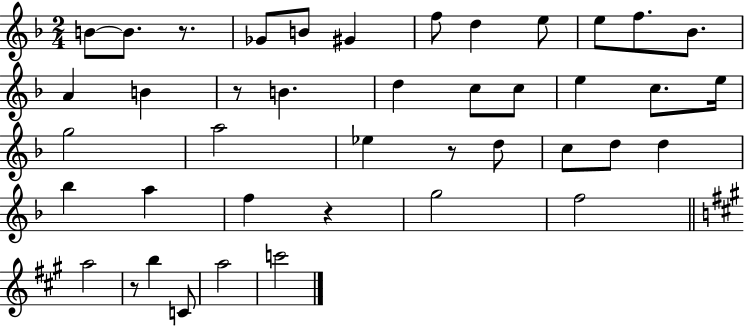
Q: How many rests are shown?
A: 5